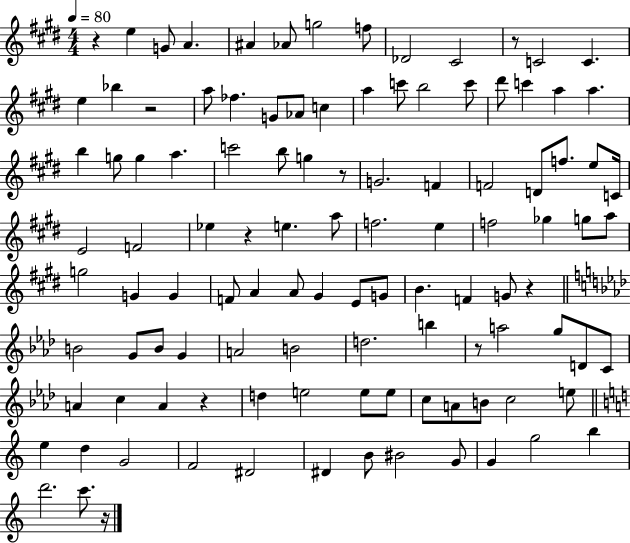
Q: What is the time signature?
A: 4/4